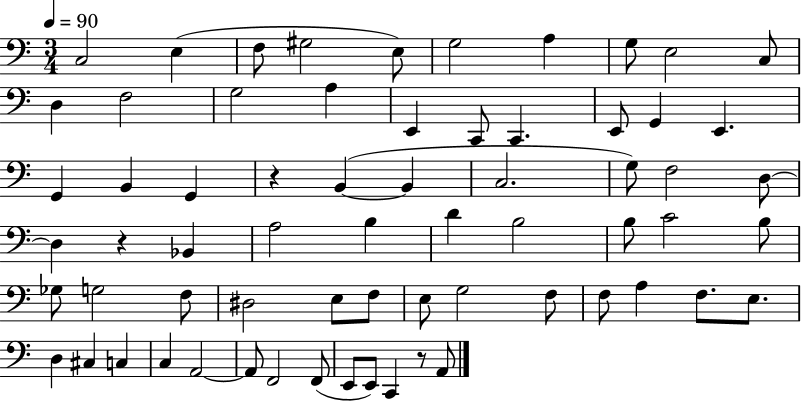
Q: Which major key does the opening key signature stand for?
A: C major